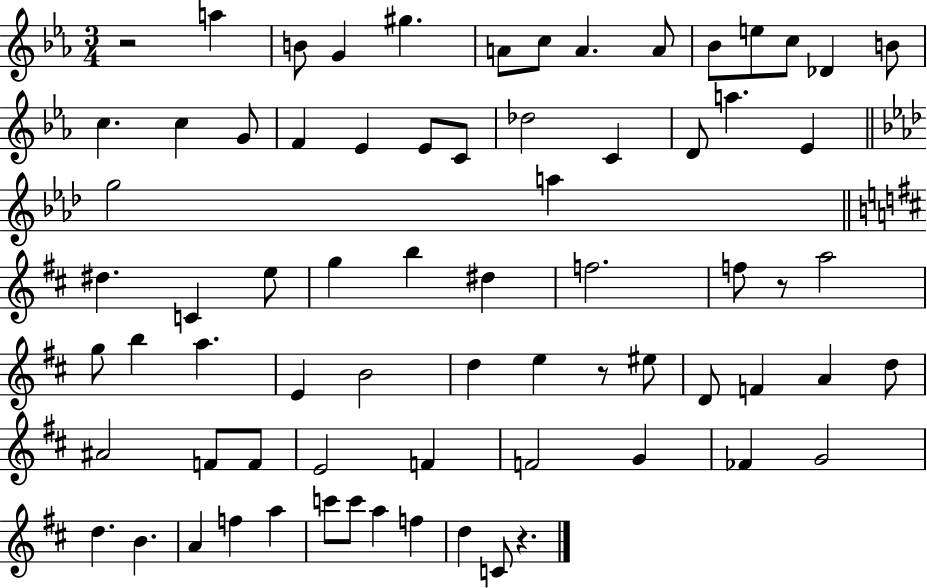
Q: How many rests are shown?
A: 4